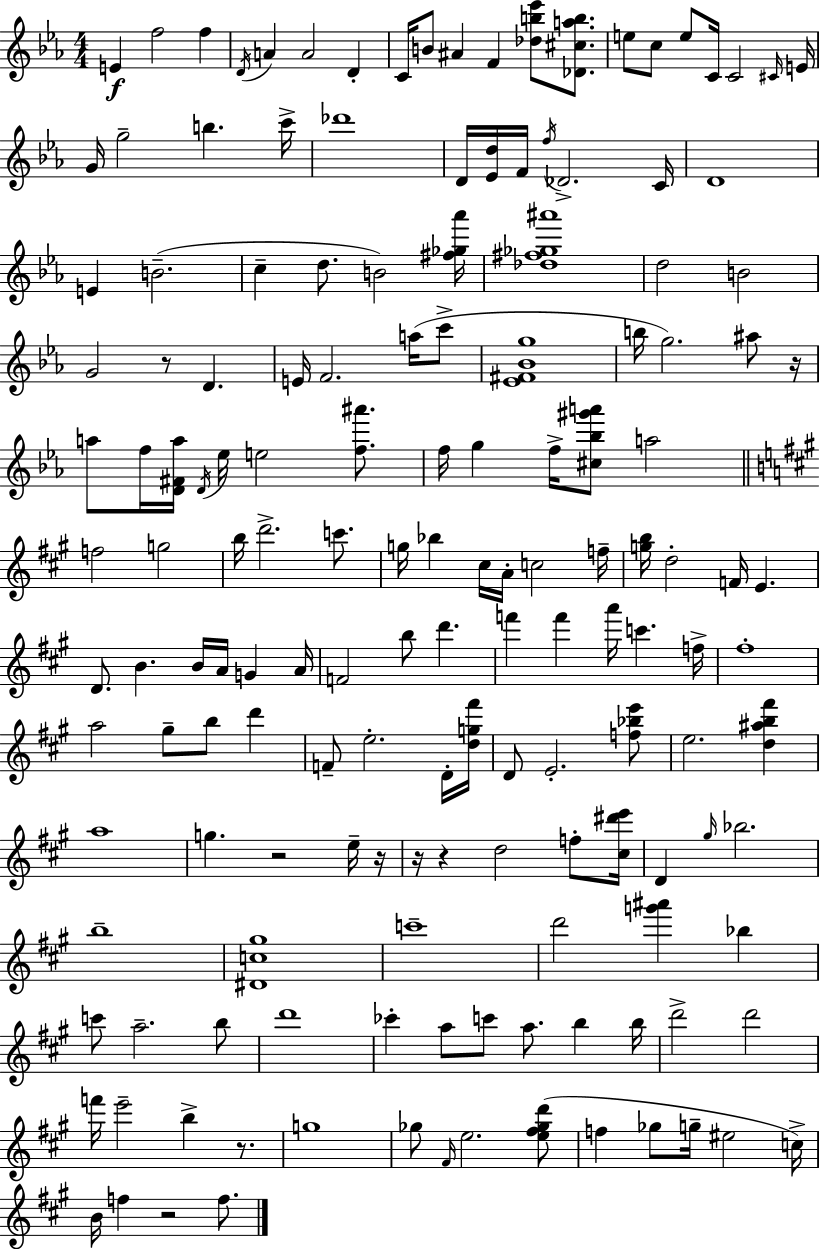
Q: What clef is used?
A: treble